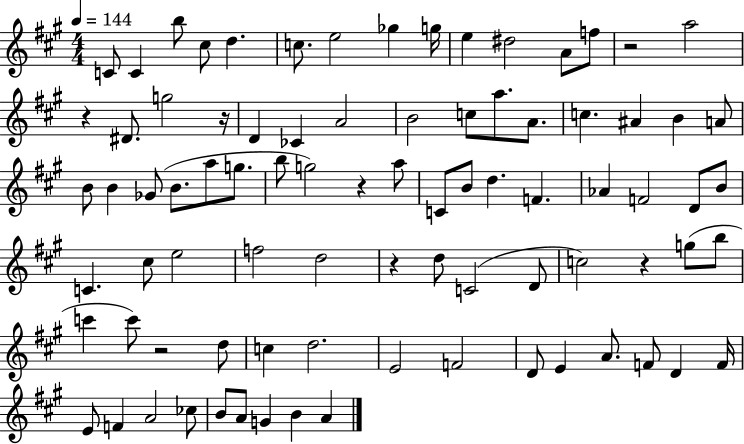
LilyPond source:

{
  \clef treble
  \numericTimeSignature
  \time 4/4
  \key a \major
  \tempo 4 = 144
  c'8 c'4 b''8 cis''8 d''4. | c''8. e''2 ges''4 g''16 | e''4 dis''2 a'8 f''8 | r2 a''2 | \break r4 dis'8. g''2 r16 | d'4 ces'4 a'2 | b'2 c''8 a''8. a'8. | c''4. ais'4 b'4 a'8 | \break b'8 b'4 ges'8( b'8. a''8 g''8. | b''8 g''2) r4 a''8 | c'8 b'8 d''4. f'4. | aes'4 f'2 d'8 b'8 | \break c'4. cis''8 e''2 | f''2 d''2 | r4 d''8 c'2( d'8 | c''2) r4 g''8( b''8 | \break c'''4 c'''8) r2 d''8 | c''4 d''2. | e'2 f'2 | d'8 e'4 a'8. f'8 d'4 f'16 | \break e'8 f'4 a'2 ces''8 | b'8 a'8 g'4 b'4 a'4 | \bar "|."
}